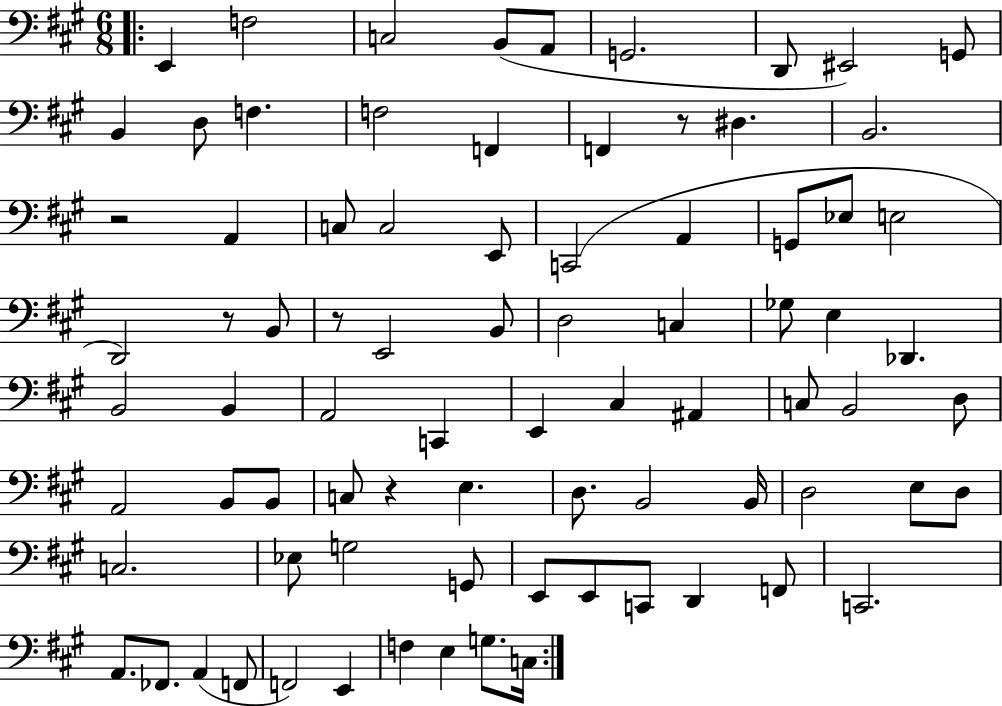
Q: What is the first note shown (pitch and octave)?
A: E2